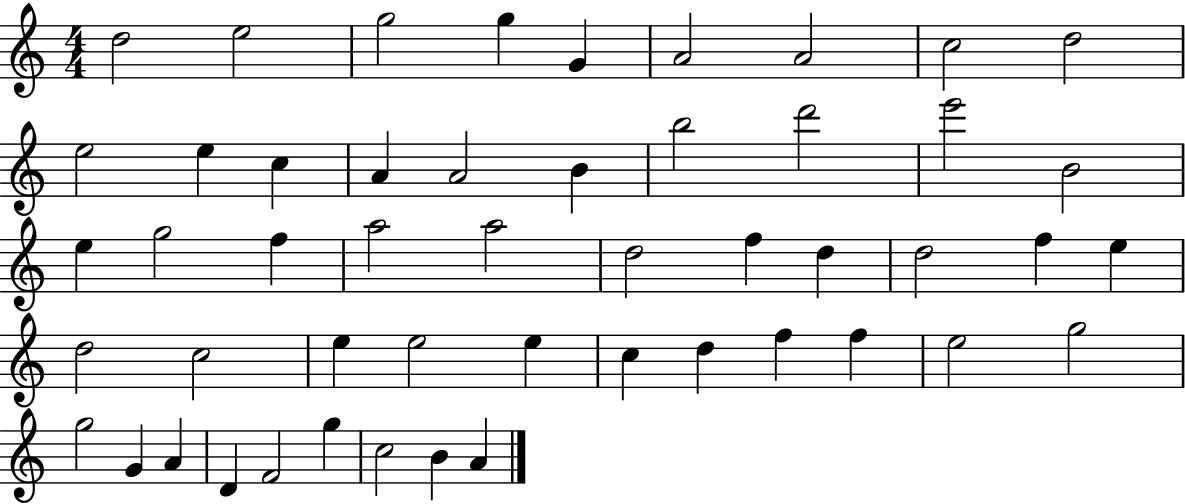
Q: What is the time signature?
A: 4/4